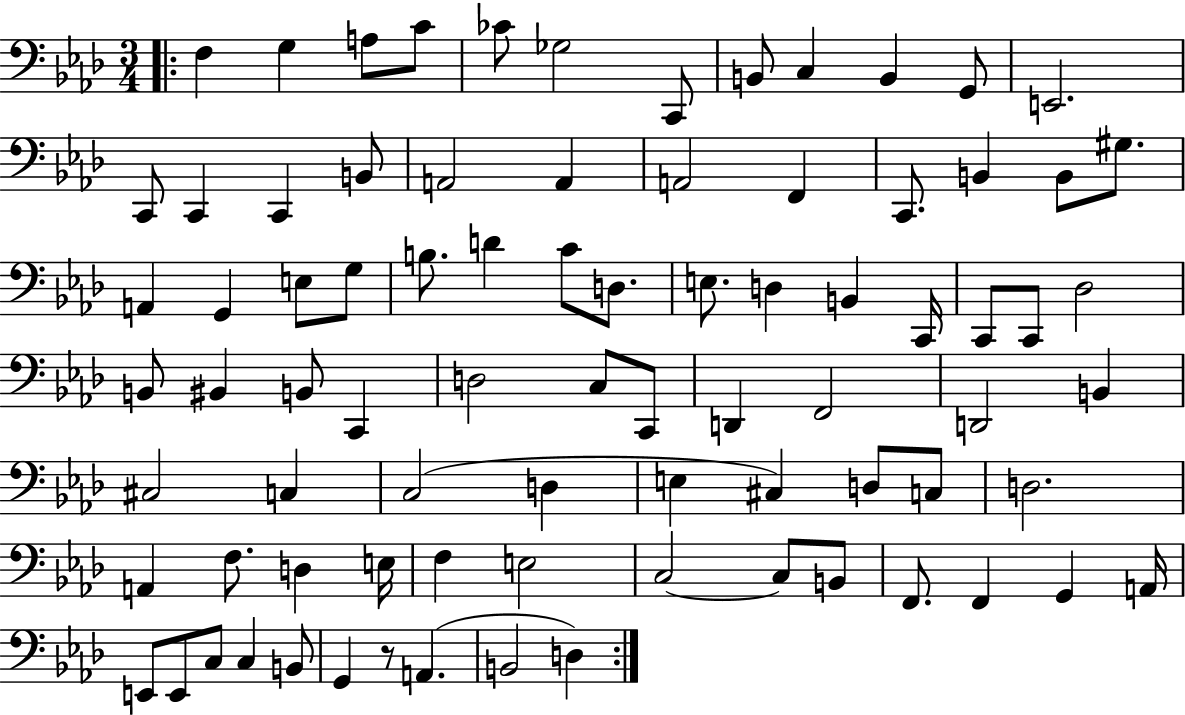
{
  \clef bass
  \numericTimeSignature
  \time 3/4
  \key aes \major
  \repeat volta 2 { \bar ".|:" f4 g4 a8 c'8 | ces'8 ges2 c,8 | b,8 c4 b,4 g,8 | e,2. | \break c,8 c,4 c,4 b,8 | a,2 a,4 | a,2 f,4 | c,8. b,4 b,8 gis8. | \break a,4 g,4 e8 g8 | b8. d'4 c'8 d8. | e8. d4 b,4 c,16 | c,8 c,8 des2 | \break b,8 bis,4 b,8 c,4 | d2 c8 c,8 | d,4 f,2 | d,2 b,4 | \break cis2 c4 | c2( d4 | e4 cis4) d8 c8 | d2. | \break a,4 f8. d4 e16 | f4 e2 | c2~ c8 b,8 | f,8. f,4 g,4 a,16 | \break e,8 e,8 c8 c4 b,8 | g,4 r8 a,4.( | b,2 d4) | }
}